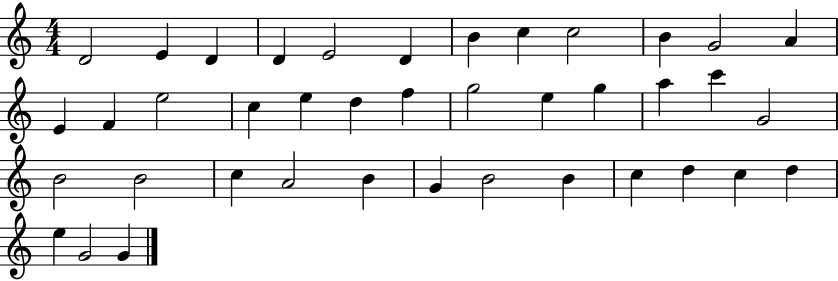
{
  \clef treble
  \numericTimeSignature
  \time 4/4
  \key c \major
  d'2 e'4 d'4 | d'4 e'2 d'4 | b'4 c''4 c''2 | b'4 g'2 a'4 | \break e'4 f'4 e''2 | c''4 e''4 d''4 f''4 | g''2 e''4 g''4 | a''4 c'''4 g'2 | \break b'2 b'2 | c''4 a'2 b'4 | g'4 b'2 b'4 | c''4 d''4 c''4 d''4 | \break e''4 g'2 g'4 | \bar "|."
}